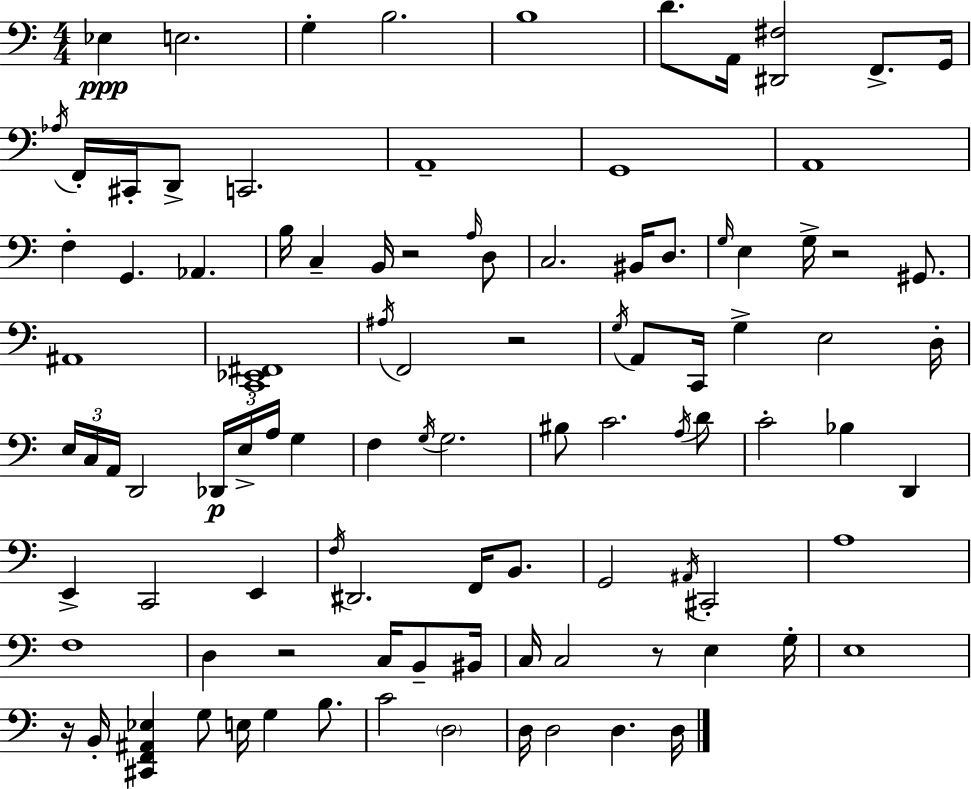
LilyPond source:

{
  \clef bass
  \numericTimeSignature
  \time 4/4
  \key a \minor
  ees4\ppp e2. | g4-. b2. | b1 | d'8. a,16 <dis, fis>2 f,8.-> g,16 | \break \acciaccatura { aes16 } f,16-. cis,16-. d,8-> c,2. | a,1-- | g,1 | a,1 | \break f4-. g,4. aes,4. | b16 c4-- b,16 r2 \grace { a16 } d8 | c2. bis,16 d8. | \grace { g16 } e4 g16-> r2 gis,8. | \break ais,1 | <c, ees, fis,>1 | \acciaccatura { ais16 } f,2 r2 | \acciaccatura { g16 } a,8 c,16 g4-> e2 d16-. | \break \tuplet 3/2 { e16 c16 a,16 } d,2 \tuplet 3/2 { des,16\p e16-> a16 } g4 | f4 \acciaccatura { g16 } g2. | bis8 c'2. \acciaccatura { a16 } d'8 | c'2-. bes4 d,4 | \break e,4-> c,2 e,4 | \acciaccatura { f16 } dis,2. f,16 b,8. | g,2 \acciaccatura { ais,16 } cis,2-. | a1 | \break f1 | d4 r2 c16 b,8-- bis,16 | c16 c2 r8 e4 g16-. | e1 | \break r16 b,16-. <cis, f, ais, ees>4 g8 e16 g4 b8. | c'2 \parenthesize d2 | d16 d2 d4. d16 | \bar "|."
}